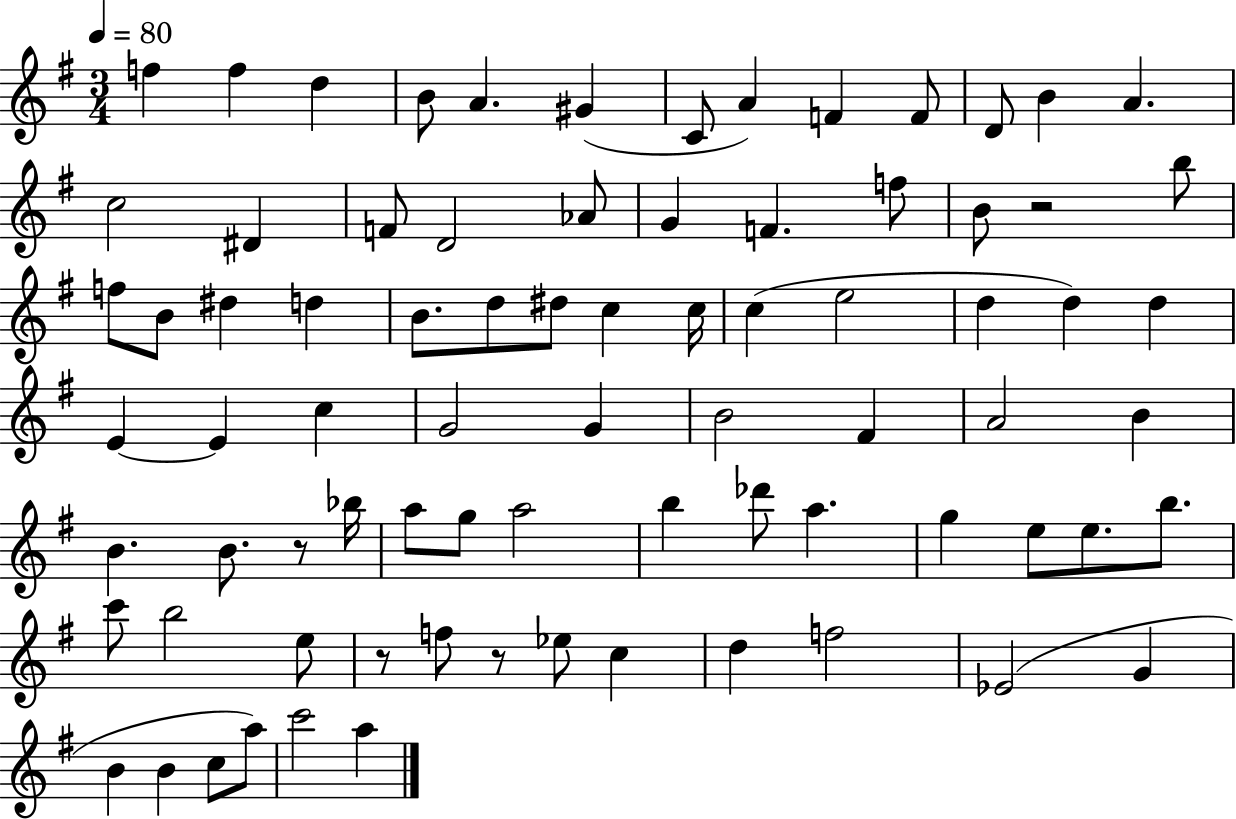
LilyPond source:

{
  \clef treble
  \numericTimeSignature
  \time 3/4
  \key g \major
  \tempo 4 = 80
  f''4 f''4 d''4 | b'8 a'4. gis'4( | c'8 a'4) f'4 f'8 | d'8 b'4 a'4. | \break c''2 dis'4 | f'8 d'2 aes'8 | g'4 f'4. f''8 | b'8 r2 b''8 | \break f''8 b'8 dis''4 d''4 | b'8. d''8 dis''8 c''4 c''16 | c''4( e''2 | d''4 d''4) d''4 | \break e'4~ e'4 c''4 | g'2 g'4 | b'2 fis'4 | a'2 b'4 | \break b'4. b'8. r8 bes''16 | a''8 g''8 a''2 | b''4 des'''8 a''4. | g''4 e''8 e''8. b''8. | \break c'''8 b''2 e''8 | r8 f''8 r8 ees''8 c''4 | d''4 f''2 | ees'2( g'4 | \break b'4 b'4 c''8 a''8) | c'''2 a''4 | \bar "|."
}